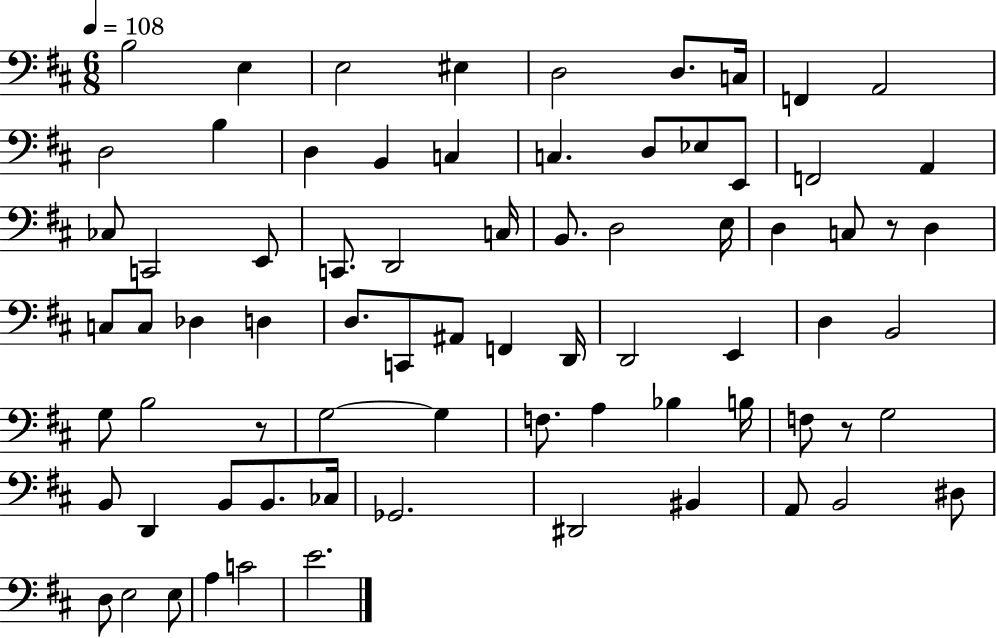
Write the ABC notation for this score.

X:1
T:
M:6/8
L:1/8
Q:1/4=108
K:D clef=bass
B,4 E,2 | E,4 ^E,2 | D,4 D,3/2 =C,/2 | =F,,2 A,,4 |
D,4 B,2 | D,2 B,,2 =C,2 | =C,3 D, _E, =E,, | =F,,4 A,,2 |
_C, =C,,4 E,, | =C,,3/2 D,,4 =C,/2 | B,,3/2 D,4 E,/2 | D,2 =C, z D,2 |
=C, =C, _D,2 =D,2 | D,3/2 =C,, ^A,, =F,,2 D,,/2 | D,,4 E,,2 | D,2 B,,4 |
G, B,4 z | G,4- G,2 | =F,3/2 A,2 _B,2 =B,/2 | =F, z G,4 |
B,, D,,2 B,, B,,3/2 _C,/2 | _G,,6 | ^D,,4 ^B,,2 | A,, B,,4 ^D, |
D, E,4 E, | A,2 =C4 | E6 |]